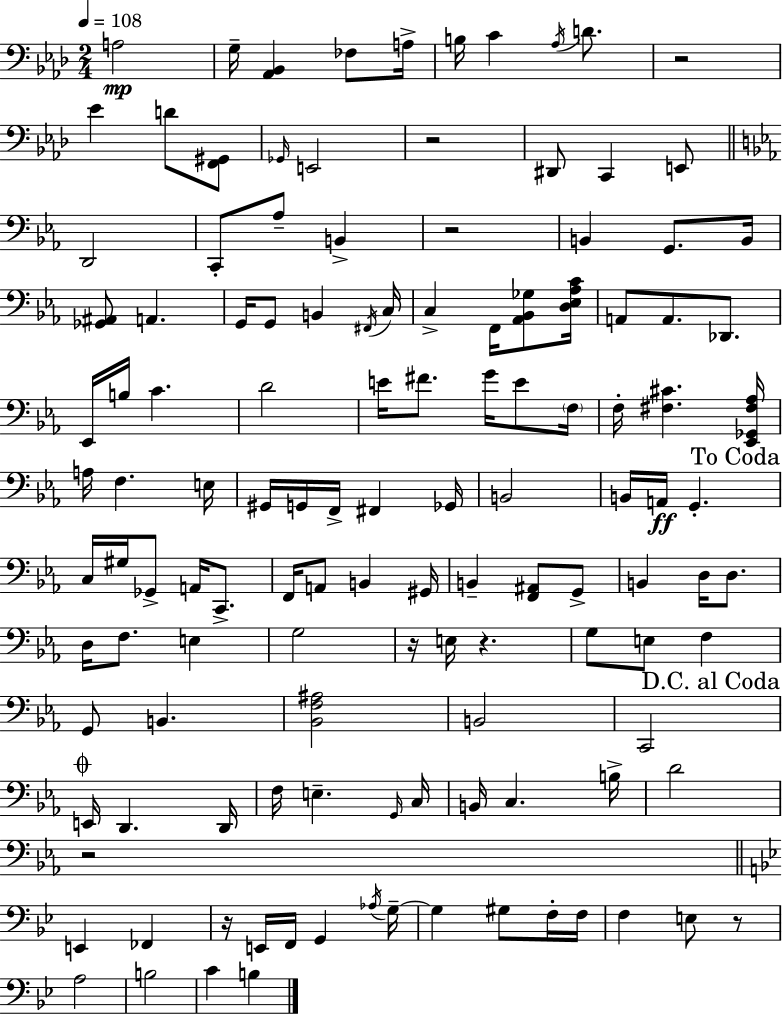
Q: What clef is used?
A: bass